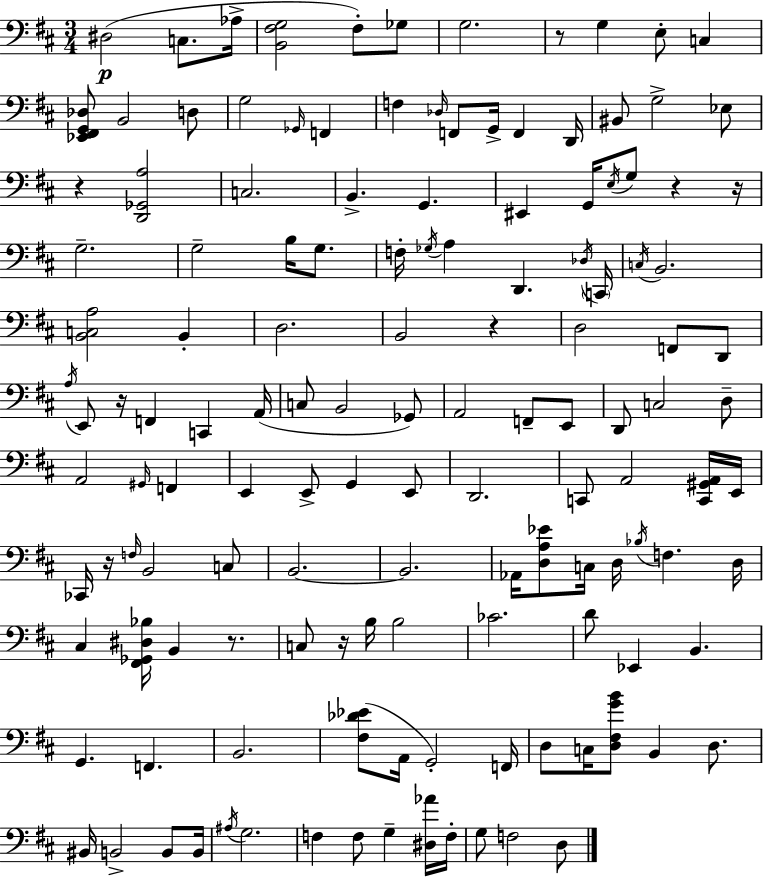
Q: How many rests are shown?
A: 9